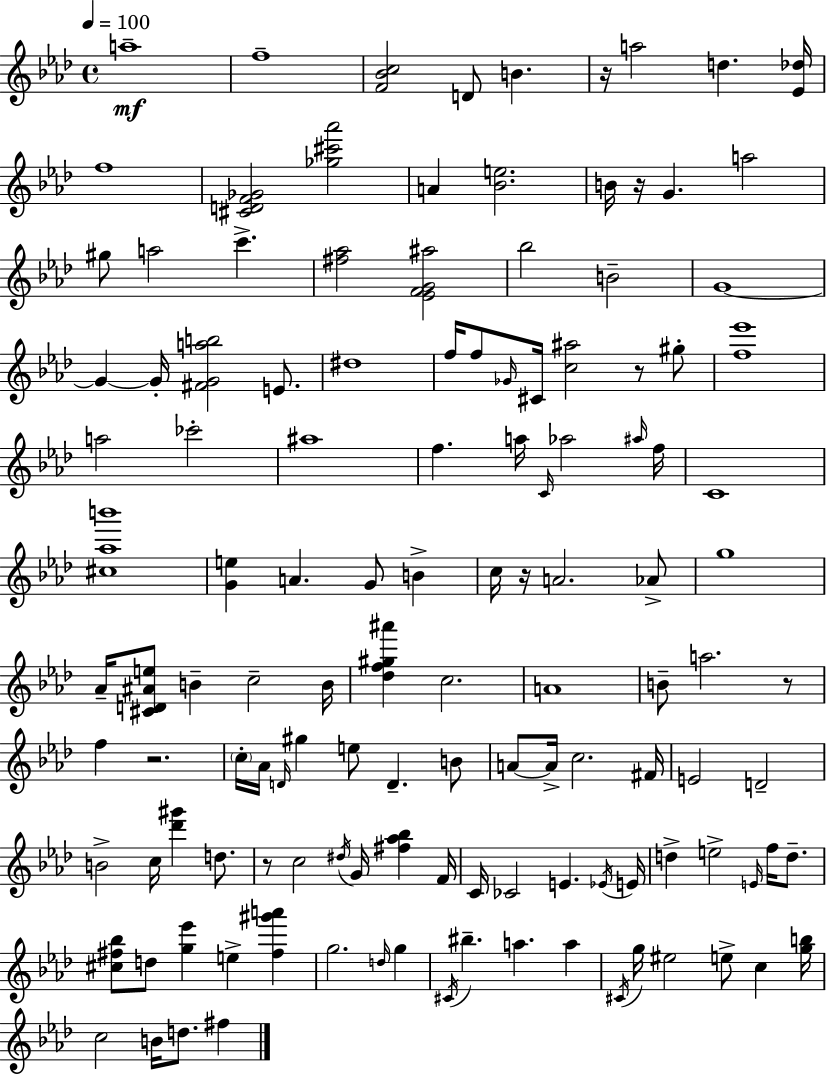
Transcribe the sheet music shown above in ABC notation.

X:1
T:
M:C
L:1/8
Q:1/4=100
K:Fm
!mf!!tenuto!=a8 | !tenuto!f8 | [FBc]4 =D =B3 | z/2 =a4 =d3 [E_d]/2 |
f8 | [^C=DF_G]4 [_g^c'a']4 | =A2 [B=e]6 | =B/2 z/2 G3 =a4 |
^g =a4 !accent!c'3 | [^fa]4 [E=FG^a]4 | b4 !tenuto!=B4 | G8- |
G2- .G/2 [^FG=a=b]4 =E3/2 | ^d8 | f/2 f {_G/2} ^C/2 [=c^a]4 z .^g | [fe']8 |
=a4 ._c'4 | ^a8 | f3 =a/2 {C/2} _a4 {^a/2} f/2 | C8 |
[^ca=b']8 | [G=e]2 =A3 G !accent!=B2 | c/2 z/2 =A6 !accent!_A | g8 |
!tenuto!A/2 [^C=D^A=e] !tenuto!=B2 !tenuto!=c4 =B/2 | [df^g^a']2 c6 | =A8 | !tenuto!=B =a6 z |
f2 z6 | .c/2 A/2 {=D/2} ^g2 =e !tenuto!=D3 =B | =A- !accent!=A/2 c6 ^F/2 | =E4 !tenuto!=D4 |
!accent!=B4 c/2 [d'^g']2 =d3/2 | z c4 {/^d/2} G/2 [^fab]2 =F/2 | C/2 _C4 =E3 {/_E/2} =E/2 | !accent!=d2 !accent!=e4 {=E/2} f/2 !tenuto!=d3/2 |
[^c^fb] =d [ge']2 !accent!=e2 [^f^g'=a']2 | g6 {=d/2} g2 | {/^C/2} !tenuto!^b3 =a3 =a2 | {/^C/2} g/2 ^e4 !accent!=e =c2 [g=b]/2 |
c4 =B/2 =d3/2 ^f2 |]